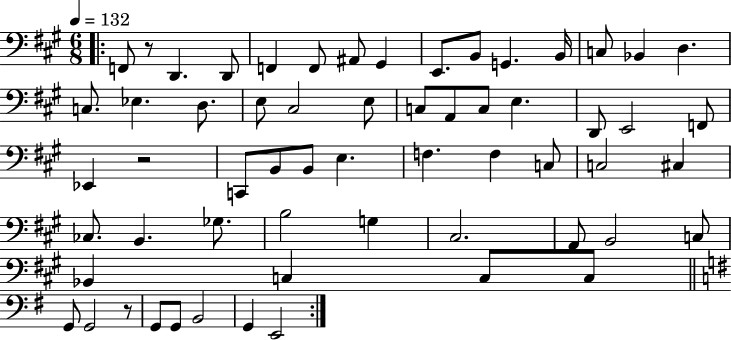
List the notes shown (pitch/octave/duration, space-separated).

F2/e R/e D2/q. D2/e F2/q F2/e A#2/e G#2/q E2/e. B2/e G2/q. B2/s C3/e Bb2/q D3/q. C3/e. Eb3/q. D3/e. E3/e C#3/h E3/e C3/e A2/e C3/e E3/q. D2/e E2/h F2/e Eb2/q R/h C2/e B2/e B2/e E3/q. F3/q. F3/q C3/e C3/h C#3/q Cb3/e. B2/q. Gb3/e. B3/h G3/q C#3/h. A2/e B2/h C3/e Bb2/q C3/q C3/e C3/e G2/e G2/h R/e G2/e G2/e B2/h G2/q E2/h